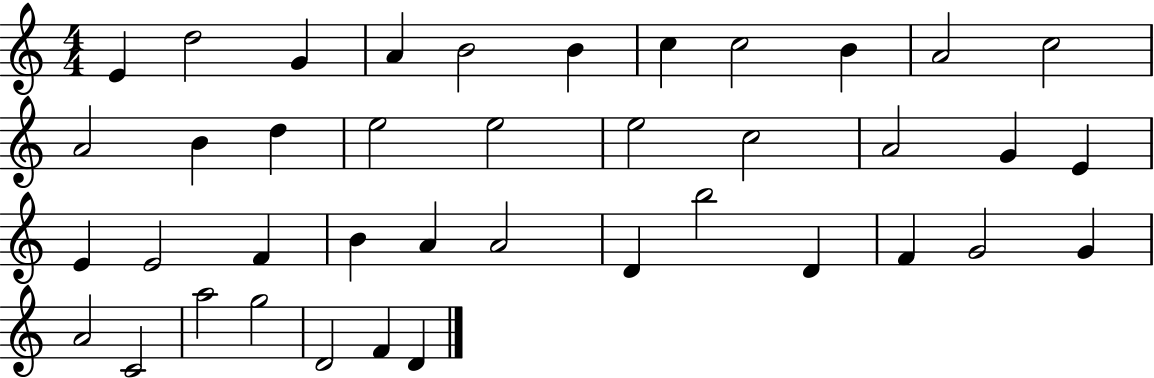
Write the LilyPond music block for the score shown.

{
  \clef treble
  \numericTimeSignature
  \time 4/4
  \key c \major
  e'4 d''2 g'4 | a'4 b'2 b'4 | c''4 c''2 b'4 | a'2 c''2 | \break a'2 b'4 d''4 | e''2 e''2 | e''2 c''2 | a'2 g'4 e'4 | \break e'4 e'2 f'4 | b'4 a'4 a'2 | d'4 b''2 d'4 | f'4 g'2 g'4 | \break a'2 c'2 | a''2 g''2 | d'2 f'4 d'4 | \bar "|."
}